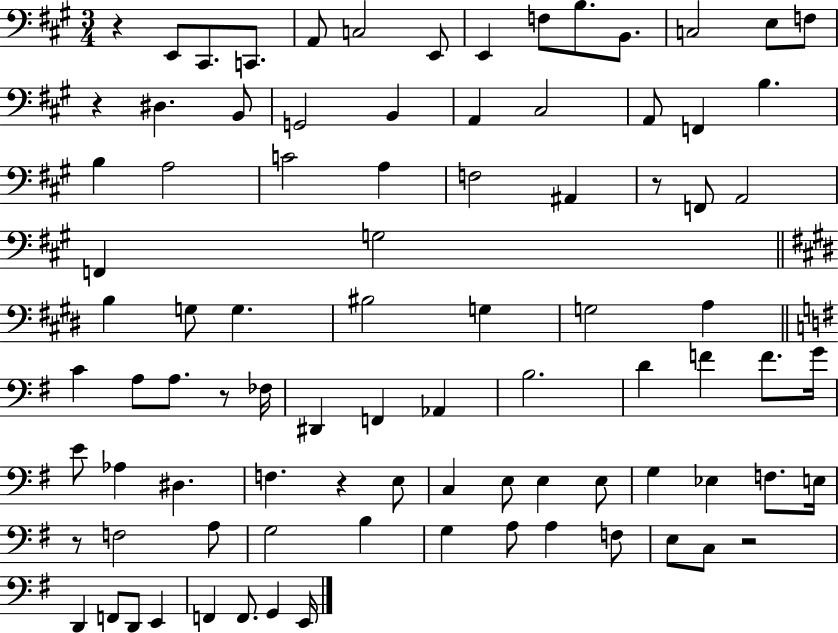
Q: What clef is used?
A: bass